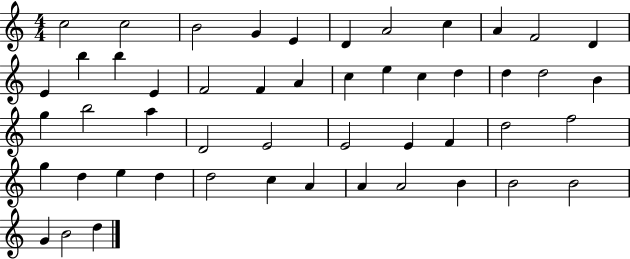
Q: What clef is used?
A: treble